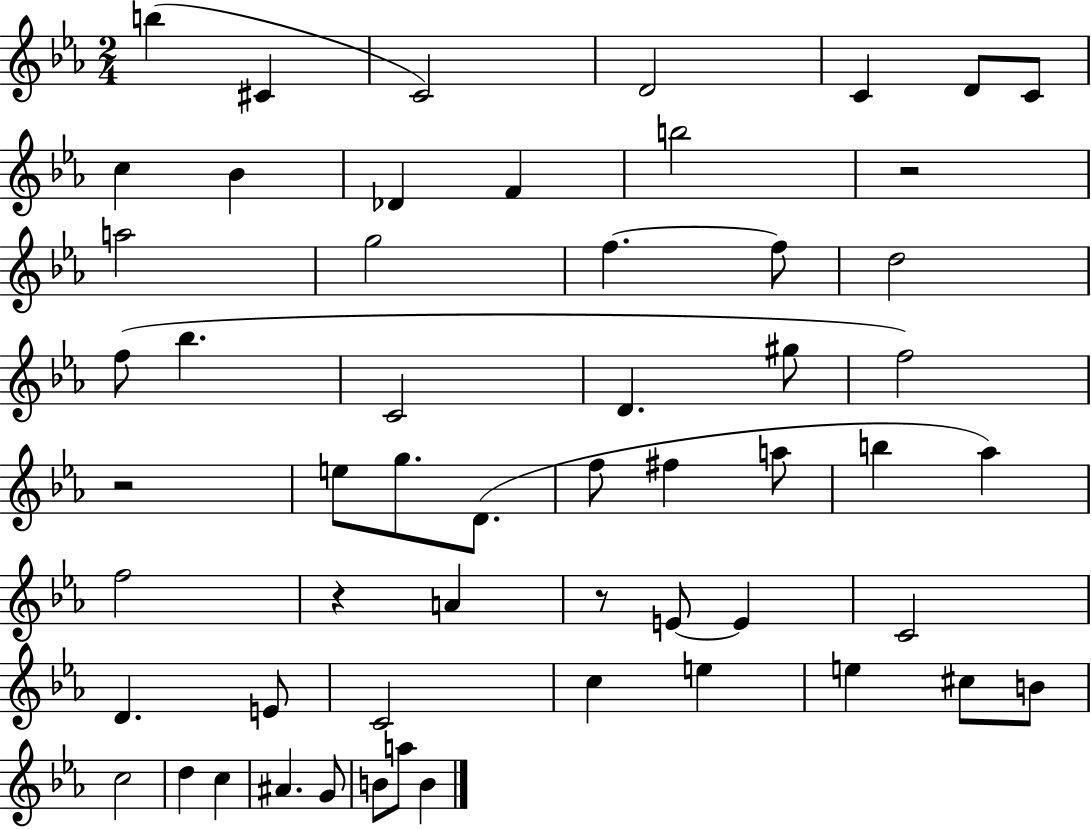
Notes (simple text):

B5/q C#4/q C4/h D4/h C4/q D4/e C4/e C5/q Bb4/q Db4/q F4/q B5/h R/h A5/h G5/h F5/q. F5/e D5/h F5/e Bb5/q. C4/h D4/q. G#5/e F5/h R/h E5/e G5/e. D4/e. F5/e F#5/q A5/e B5/q Ab5/q F5/h R/q A4/q R/e E4/e E4/q C4/h D4/q. E4/e C4/h C5/q E5/q E5/q C#5/e B4/e C5/h D5/q C5/q A#4/q. G4/e B4/e A5/e B4/q